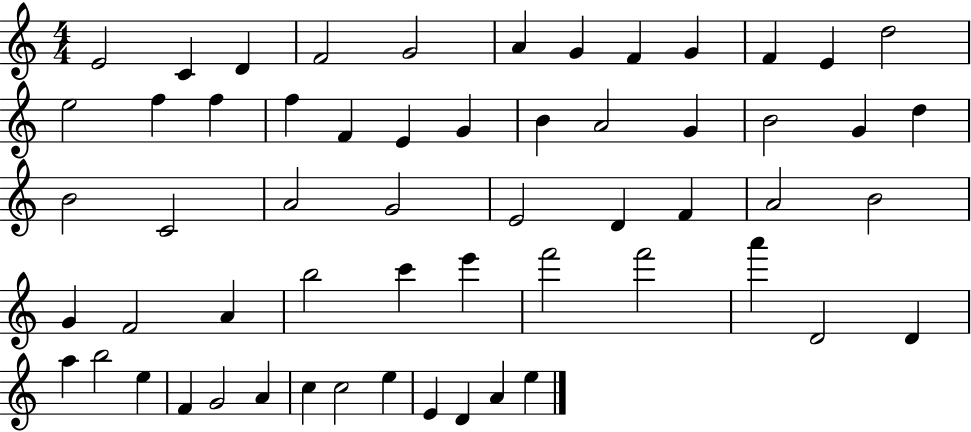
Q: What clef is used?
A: treble